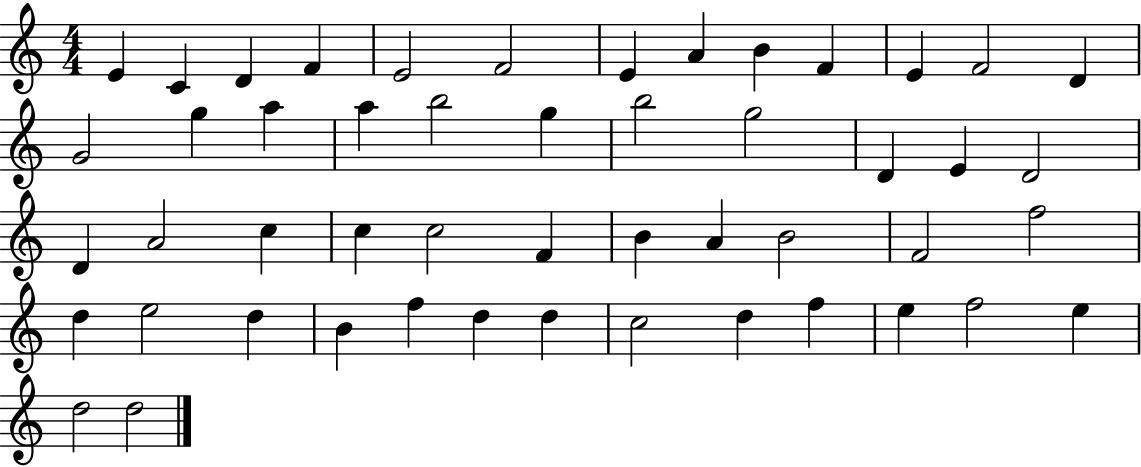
{
  \clef treble
  \numericTimeSignature
  \time 4/4
  \key c \major
  e'4 c'4 d'4 f'4 | e'2 f'2 | e'4 a'4 b'4 f'4 | e'4 f'2 d'4 | \break g'2 g''4 a''4 | a''4 b''2 g''4 | b''2 g''2 | d'4 e'4 d'2 | \break d'4 a'2 c''4 | c''4 c''2 f'4 | b'4 a'4 b'2 | f'2 f''2 | \break d''4 e''2 d''4 | b'4 f''4 d''4 d''4 | c''2 d''4 f''4 | e''4 f''2 e''4 | \break d''2 d''2 | \bar "|."
}